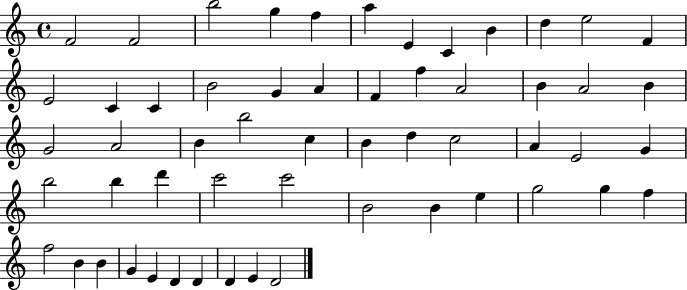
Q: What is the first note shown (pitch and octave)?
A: F4